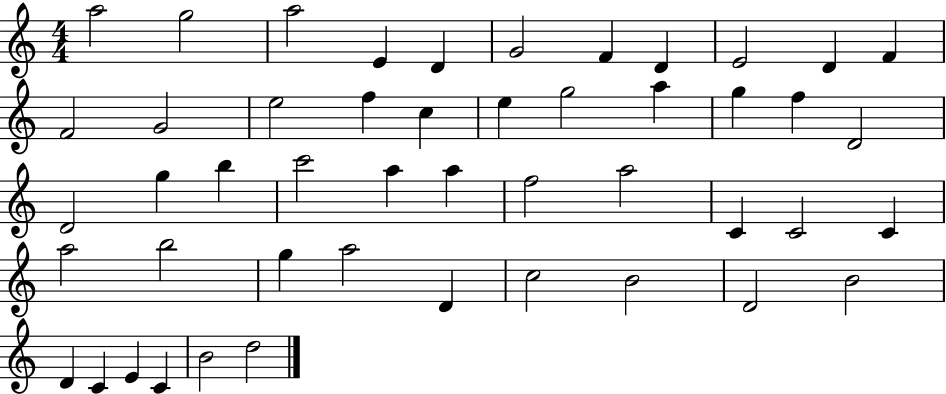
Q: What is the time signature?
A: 4/4